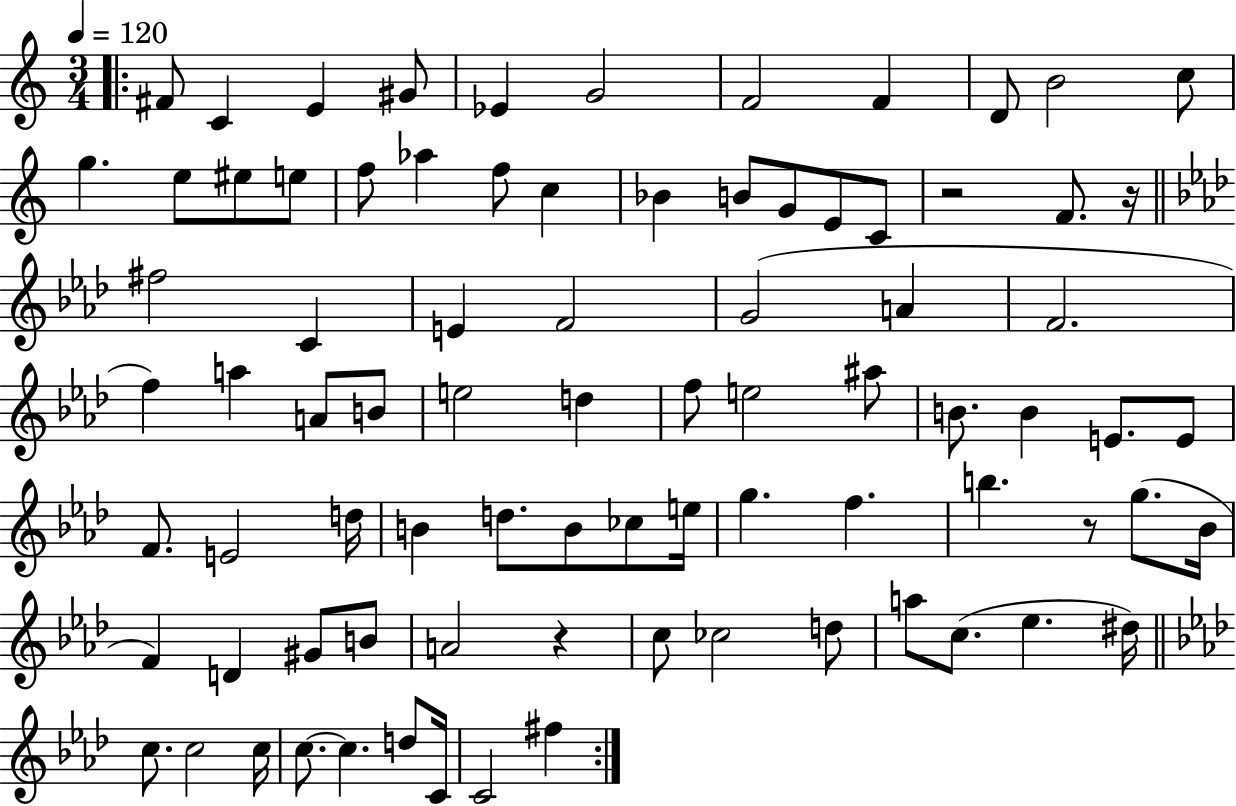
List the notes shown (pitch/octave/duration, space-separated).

F#4/e C4/q E4/q G#4/e Eb4/q G4/h F4/h F4/q D4/e B4/h C5/e G5/q. E5/e E#5/e E5/e F5/e Ab5/q F5/e C5/q Bb4/q B4/e G4/e E4/e C4/e R/h F4/e. R/s F#5/h C4/q E4/q F4/h G4/h A4/q F4/h. F5/q A5/q A4/e B4/e E5/h D5/q F5/e E5/h A#5/e B4/e. B4/q E4/e. E4/e F4/e. E4/h D5/s B4/q D5/e. B4/e Cb5/e E5/s G5/q. F5/q. B5/q. R/e G5/e. Bb4/s F4/q D4/q G#4/e B4/e A4/h R/q C5/e Cb5/h D5/e A5/e C5/e. Eb5/q. D#5/s C5/e. C5/h C5/s C5/e. C5/q. D5/e C4/s C4/h F#5/q